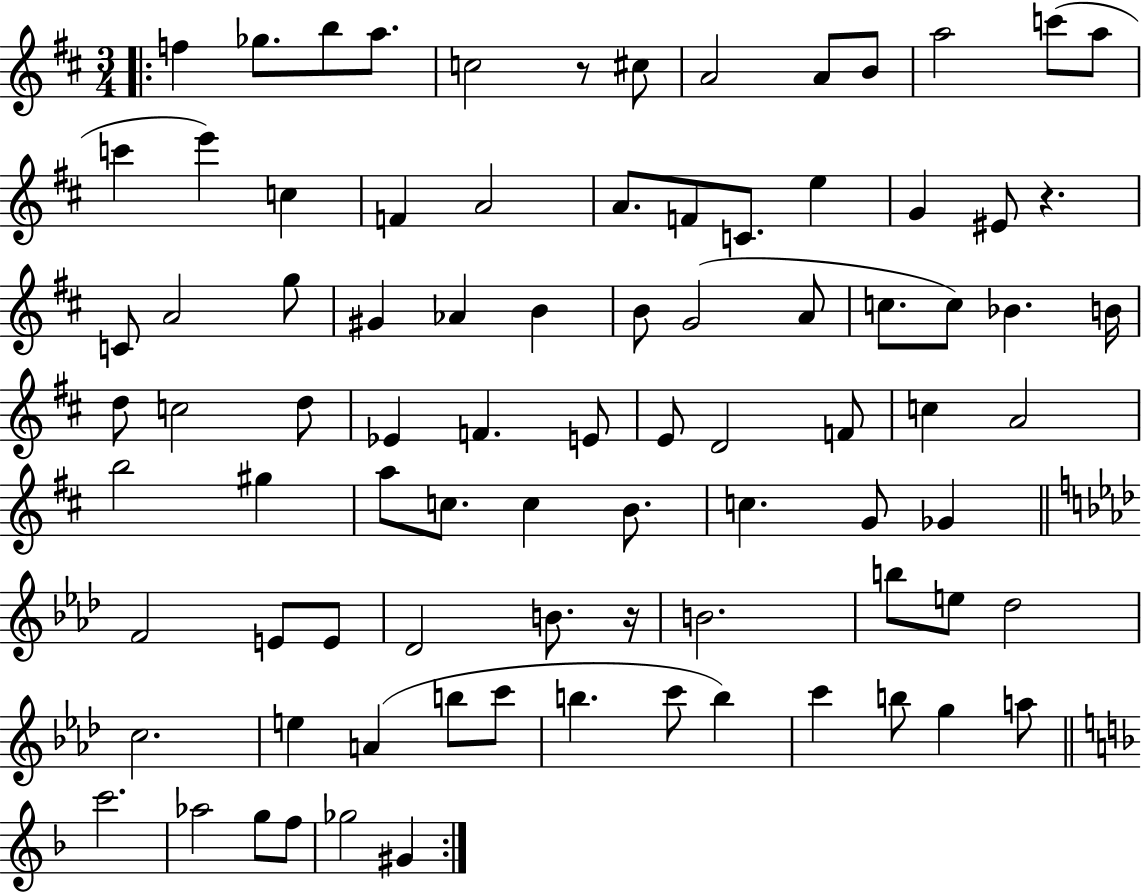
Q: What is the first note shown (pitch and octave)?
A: F5